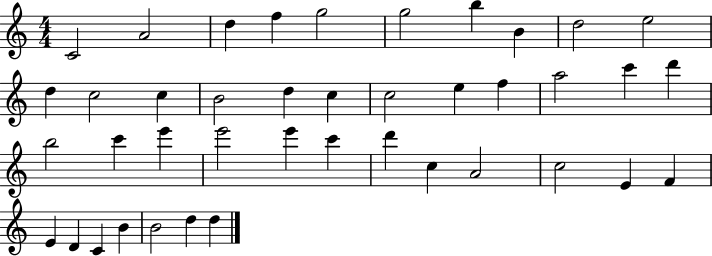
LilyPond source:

{
  \clef treble
  \numericTimeSignature
  \time 4/4
  \key c \major
  c'2 a'2 | d''4 f''4 g''2 | g''2 b''4 b'4 | d''2 e''2 | \break d''4 c''2 c''4 | b'2 d''4 c''4 | c''2 e''4 f''4 | a''2 c'''4 d'''4 | \break b''2 c'''4 e'''4 | e'''2 e'''4 c'''4 | d'''4 c''4 a'2 | c''2 e'4 f'4 | \break e'4 d'4 c'4 b'4 | b'2 d''4 d''4 | \bar "|."
}